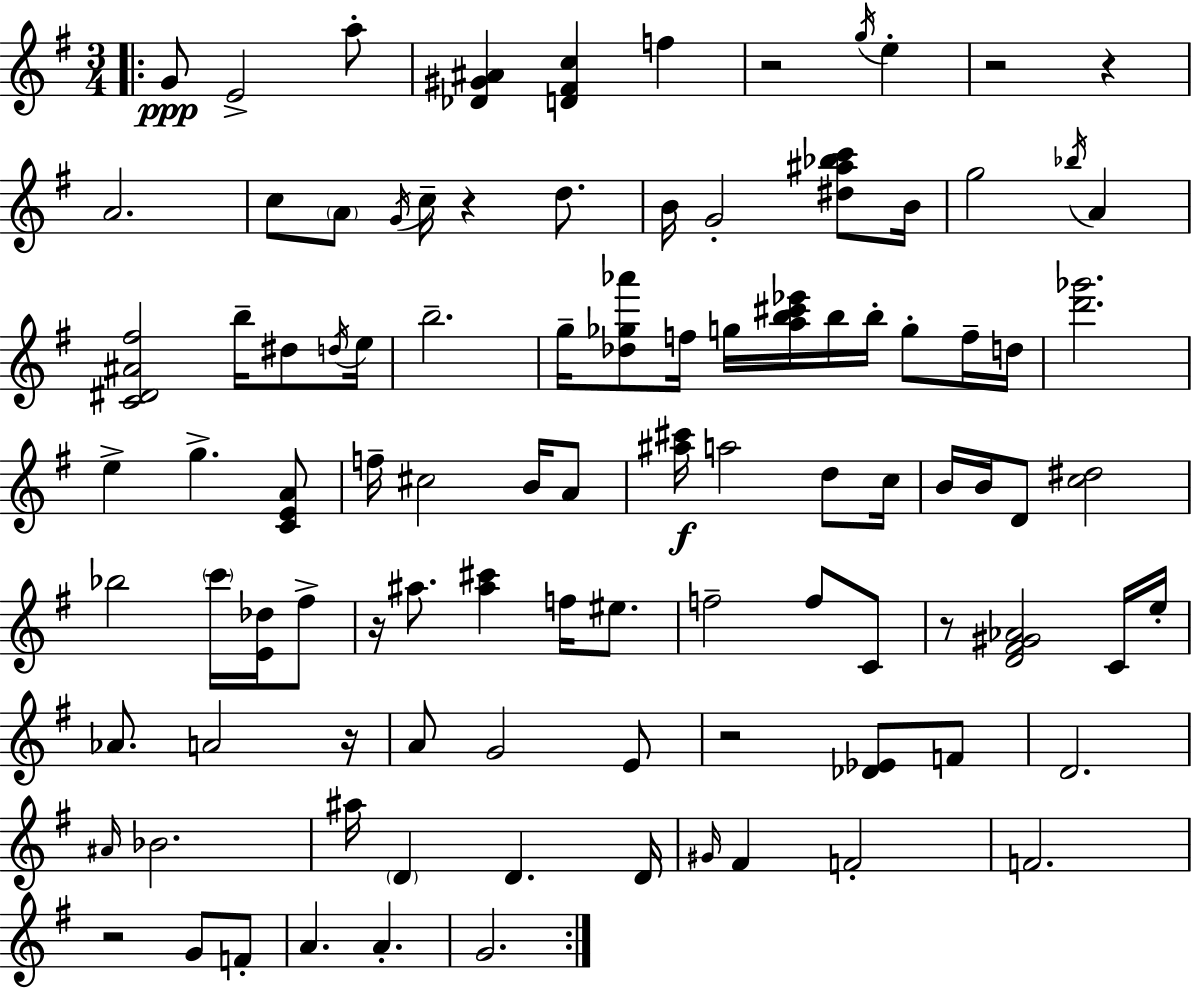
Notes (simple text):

G4/e E4/h A5/e [Db4,G#4,A#4]/q [D4,F#4,C5]/q F5/q R/h {G5/s} E5/q R/h R/q A4/h. C5/e A4/e {G4/s} C5/s R/q D5/e. B4/s G4/h [D#5,A#5,Bb5,C6]/e B4/s G5/h {Bb5/s} A4/q [C4,D#4,A#4,F#5]/h B5/s D#5/e {D5/s} E5/s B5/h. G5/s [Db5,Gb5,Ab6]/e F5/s G5/s [A5,B5,C#6,Eb6]/s B5/s B5/s G5/e F5/s D5/s [D6,Gb6]/h. E5/q G5/q. [C4,E4,A4]/e F5/s C#5/h B4/s A4/e [A#5,C#6]/s A5/h D5/e C5/s B4/s B4/s D4/e [C5,D#5]/h Bb5/h C6/s [E4,Db5]/s F#5/e R/s A#5/e. [A#5,C#6]/q F5/s E#5/e. F5/h F5/e C4/e R/e [D4,F#4,G#4,Ab4]/h C4/s E5/s Ab4/e. A4/h R/s A4/e G4/h E4/e R/h [Db4,Eb4]/e F4/e D4/h. {A#4/s} Bb4/h. A#5/s D4/q D4/q. D4/s {G#4/s} F#4/q F4/h F4/h. R/h G4/e F4/e A4/q. A4/q. G4/h.